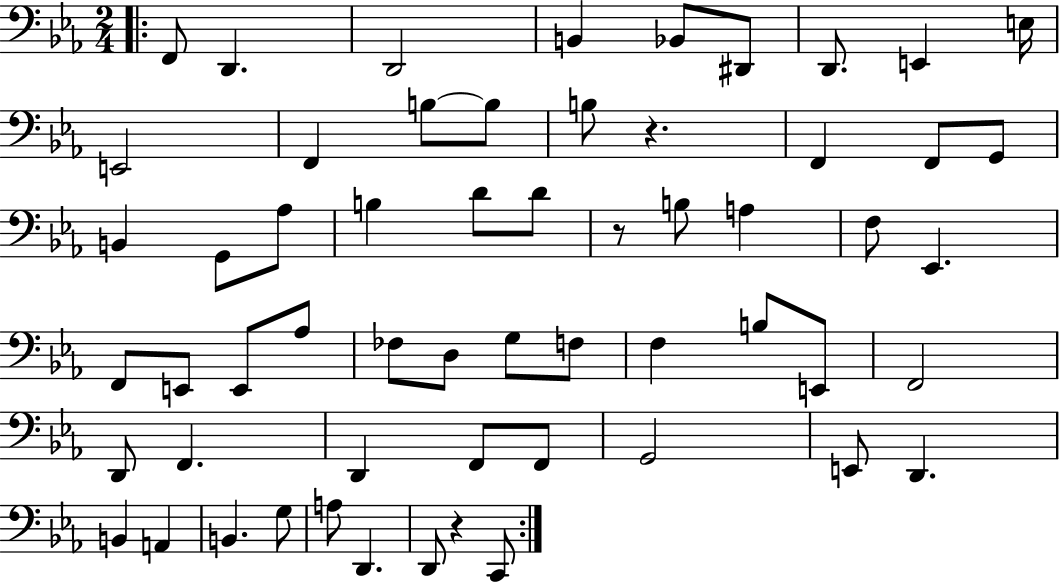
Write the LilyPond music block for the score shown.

{
  \clef bass
  \numericTimeSignature
  \time 2/4
  \key ees \major
  \repeat volta 2 { \bar ".|:" f,8 d,4. | d,2 | b,4 bes,8 dis,8 | d,8. e,4 e16 | \break e,2 | f,4 b8~ b8 | b8 r4. | f,4 f,8 g,8 | \break b,4 g,8 aes8 | b4 d'8 d'8 | r8 b8 a4 | f8 ees,4. | \break f,8 e,8 e,8 aes8 | fes8 d8 g8 f8 | f4 b8 e,8 | f,2 | \break d,8 f,4. | d,4 f,8 f,8 | g,2 | e,8 d,4. | \break b,4 a,4 | b,4. g8 | a8 d,4. | d,8 r4 c,8 | \break }
}